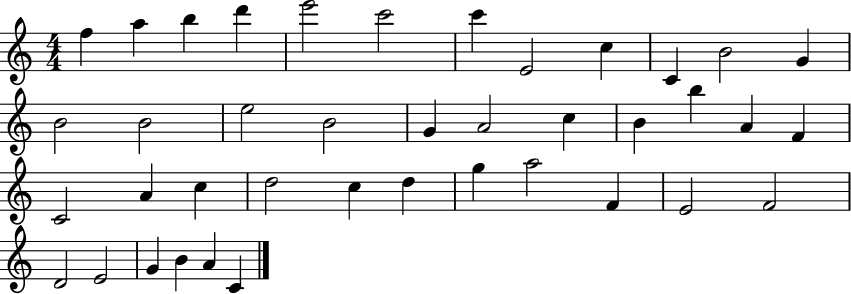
{
  \clef treble
  \numericTimeSignature
  \time 4/4
  \key c \major
  f''4 a''4 b''4 d'''4 | e'''2 c'''2 | c'''4 e'2 c''4 | c'4 b'2 g'4 | \break b'2 b'2 | e''2 b'2 | g'4 a'2 c''4 | b'4 b''4 a'4 f'4 | \break c'2 a'4 c''4 | d''2 c''4 d''4 | g''4 a''2 f'4 | e'2 f'2 | \break d'2 e'2 | g'4 b'4 a'4 c'4 | \bar "|."
}